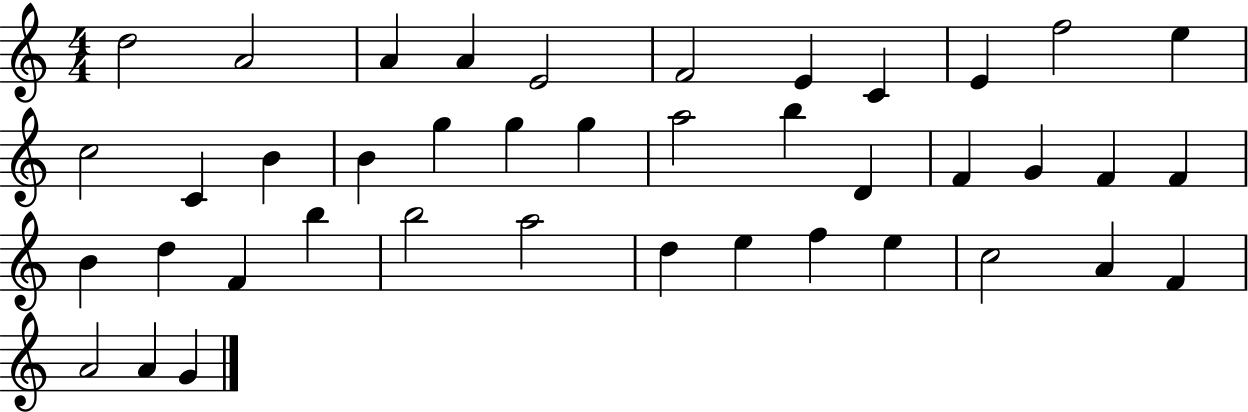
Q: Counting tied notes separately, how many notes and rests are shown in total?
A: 41